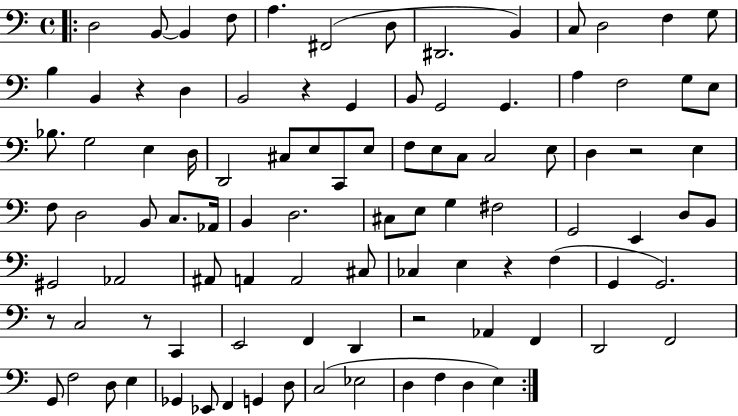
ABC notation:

X:1
T:
M:C
L:1/8
K:C clef=bass
|: D,4 B,,- B,,2 F, | A,3 (^F,,4 D, | ^D,,6 B,,2) | C, D,4 F,2 G, |
B,2 B,,2 z2 D,2 | B,,4 z2 G,,2 | B,, G,,4 G,,3 | A,2 F,4 G, E, |
_B,3/2 G,4 E,2 D,/2 | D,,4 ^C, E, =C,, E, | F, E, C, C,4 E, | D,2 z4 E,2 |
F, D,4 B,, C,3/2 _A,,/2 | B,,2 D,6 | ^C, E, G,2 ^F,4 | G,,4 E,,2 D, B,, |
^G,,4 _A,,4 | ^A,, =A,,2 =A,,4 ^C, | _C,2 E,2 z2 (F,2 | G,,2 G,,6) |
z C,4 z C,,2 | E,,4 F,,2 D,,2 | z4 _A,,2 F,,2 | D,,4 F,,4 |
G,, F,4 D, E,2 | _G,,2 _E,, F,,2 =G,,2 D, | (C,4 _E,4 | D,2 F,2 D,2 E,2) :|